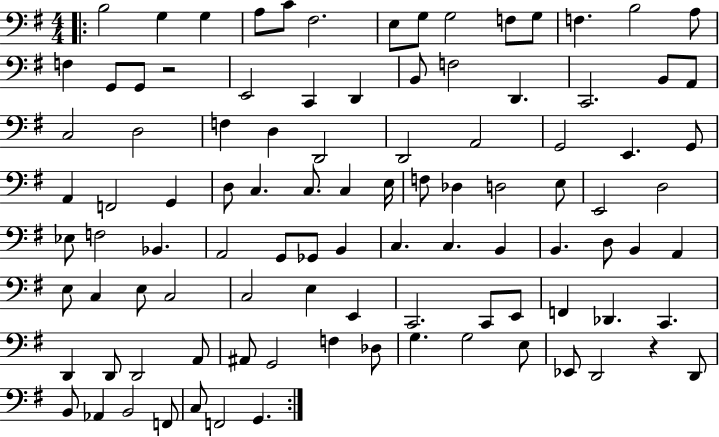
X:1
T:
M:4/4
L:1/8
K:G clef=bass
|: B,4 G,2 G,2 | A, C F,6 | E, G, G,4 =F, G, | =F,3 B,4 A, |
=F,2 G,, G,, z4 | E,,4 C,,2 D,,2 | B,, =F,4 D,,3 | C,,6 B,, A,, |
C,4 D,4 | =F,2 D,2 D,,4 | D,,4 A,,4 | G,,4 E,,3 G,, |
A,,2 =F,,4 G,,2 | D, C,3 C,3/2 C,2 E,/2 | =F, _D,2 =D,4 E, | E,,4 D,4 |
_E, =F,4 _B,,3 | A,,4 G,, _G,, B,,2 | C,3 C,3 B,,2 | B,,3 D, B,,2 A,,2 |
E, C,2 E, C,4 | C,4 E,2 E,,2 | C,,6 C,, E,, | =F,,2 _D,,3 C,,3 |
D,,2 D,, D,,4 A,, | ^A,, G,,4 =F,2 _D, | G,3 G,4 E, | _E,, D,,4 z2 D,, |
B,, _A,,2 B,,4 =F,, | C, =F,,4 G,,3 :|